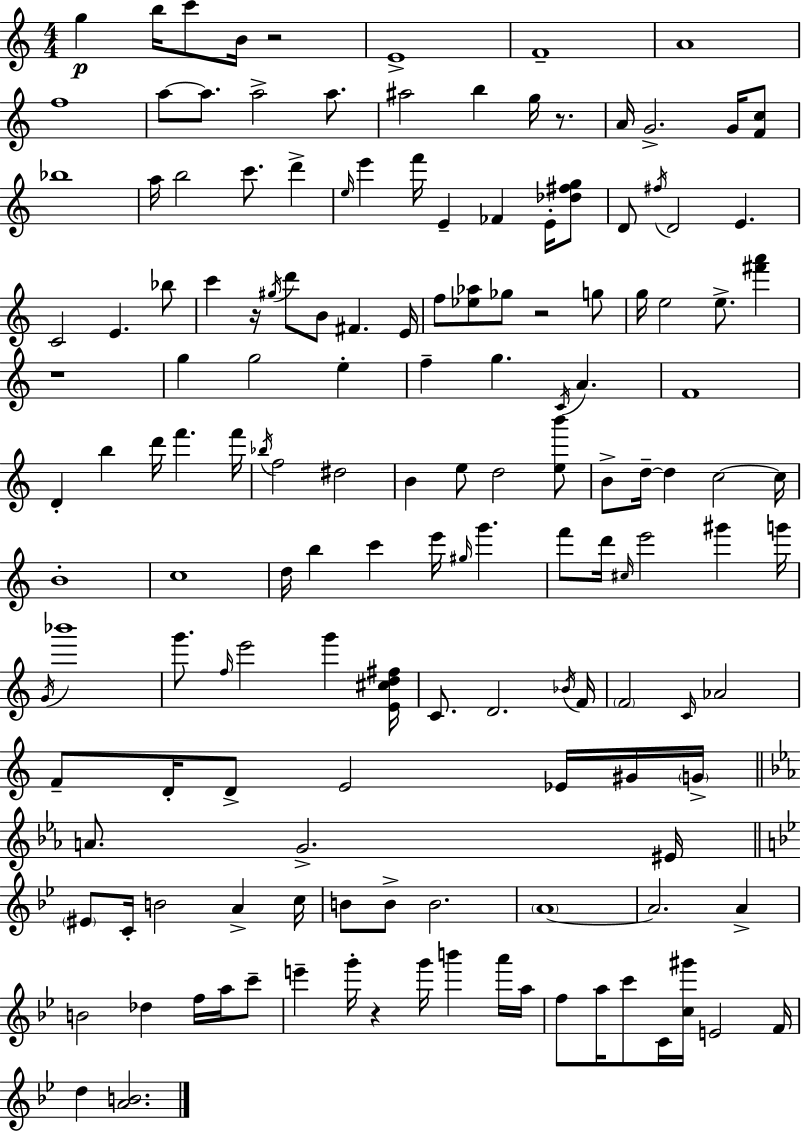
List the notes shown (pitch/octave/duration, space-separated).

G5/q B5/s C6/e B4/s R/h E4/w F4/w A4/w F5/w A5/e A5/e. A5/h A5/e. A#5/h B5/q G5/s R/e. A4/s G4/h. G4/s [F4,C5]/e Bb5/w A5/s B5/h C6/e. D6/q {E5/s} E6/q F6/s E4/q Fb4/q E4/s [Db5,F#5,G5]/e D4/e {F#5/s} D4/h E4/q. C4/h E4/q. Bb5/e C6/q R/s {G#5/s} D6/e B4/e F#4/q. E4/s F5/e [Eb5,Ab5]/e Gb5/e R/h G5/e G5/s E5/h E5/e. [F#6,A6]/q R/w G5/q G5/h E5/q F5/q G5/q. {C4/s} A4/q. F4/w D4/q B5/q D6/s F6/q. F6/s {Bb5/s} F5/h D#5/h B4/q E5/e D5/h [E5,B6]/e B4/e D5/s D5/q C5/h C5/s B4/w C5/w D5/s B5/q C6/q E6/s {G#5/s} G6/q. F6/e D6/s {C#5/s} E6/h G#6/q G6/s {G4/s} Bb6/w G6/e. {F5/s} E6/h G6/q [E4,C#5,D5,F#5]/s C4/e. D4/h. {Bb4/s} F4/s F4/h {C4/s} Ab4/h F4/e D4/s D4/e E4/h Eb4/s G#4/s G4/s A4/e. G4/h. E#4/s E#4/e C4/s B4/h A4/q C5/s B4/e B4/e B4/h. A4/w A4/h. A4/q B4/h Db5/q F5/s A5/s C6/e E6/q G6/s R/q G6/s B6/q A6/s A5/s F5/e A5/s C6/e C4/s [C5,G#6]/s E4/h F4/s D5/q [A4,B4]/h.